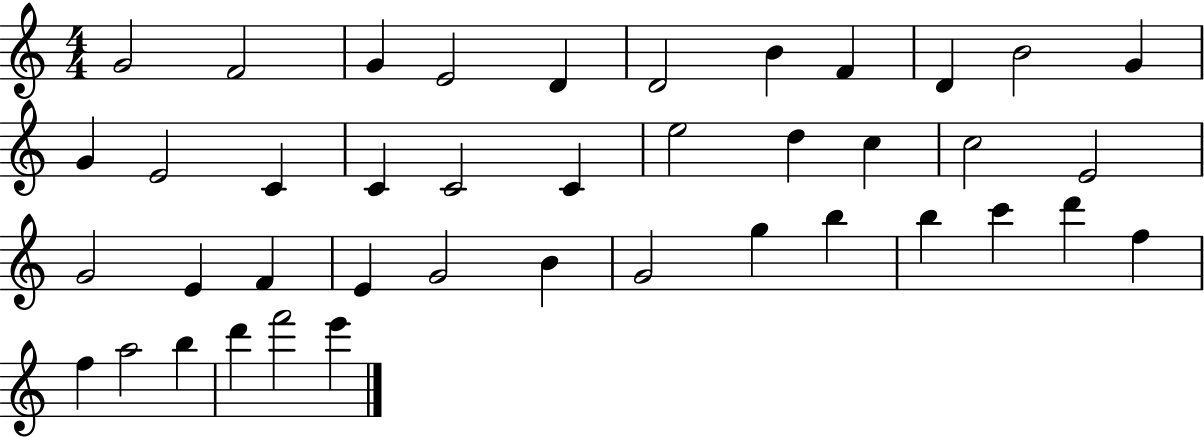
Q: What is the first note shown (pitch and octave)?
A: G4